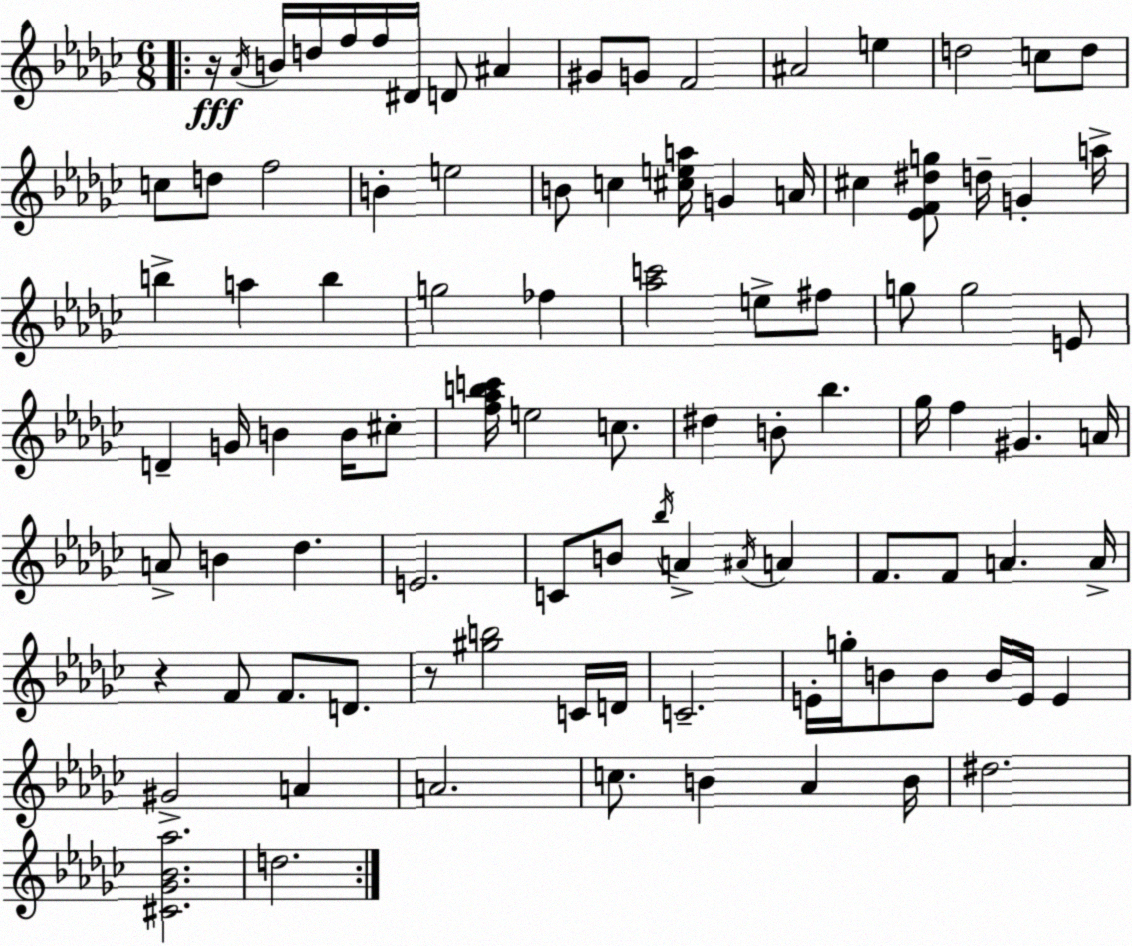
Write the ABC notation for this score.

X:1
T:
M:6/8
L:1/8
K:Ebm
|: !fff!z/2 {/A/2} =B/2 =d/2 f/2 f/2 ^D/2 =D ^A2 | ^G =G F4 | ^A4 =e2 | =d4 =c =d |
=c =d f4 | .=B2 =e4 | =B =c2 [^c=e=a]/2 =G2 =A/2 | ^c2 [EF^d=g] !tenuto!=d/2 .=G2 !accent!=a/2 |
!accent!=b2 =a2 =b2 | =g4 _f2 | [a=c']4 !accent!=e ^f | =g =g4 =E |
!tenuto!=D2 =G/2 =B2 =B/2 .^c | [fa=b=c']/2 =e4 =c3/2 | ^d2 .=B _b3 | g/2 f2 ^G3 =A/2 |
!accent!=A =B2 d3 | =E6 | =C =B {/_b/2} !accent!=A2 {/^A/2} =A2 | F3/2 F =A3 !accent!=A/2 |
z2 F F3/2 =D3/2 | z [^g=b]4 =C/2 =D/2 | !tenuto!=C6 | .=E/2 .=g/2 =B =B =B/2 =E/2 =E2 |
!accent!^G4 =A2 | =A6 | =c3/2 =B2 A2 =B/2 | ^d6 |
[^CGBa]6 | =d6 :|